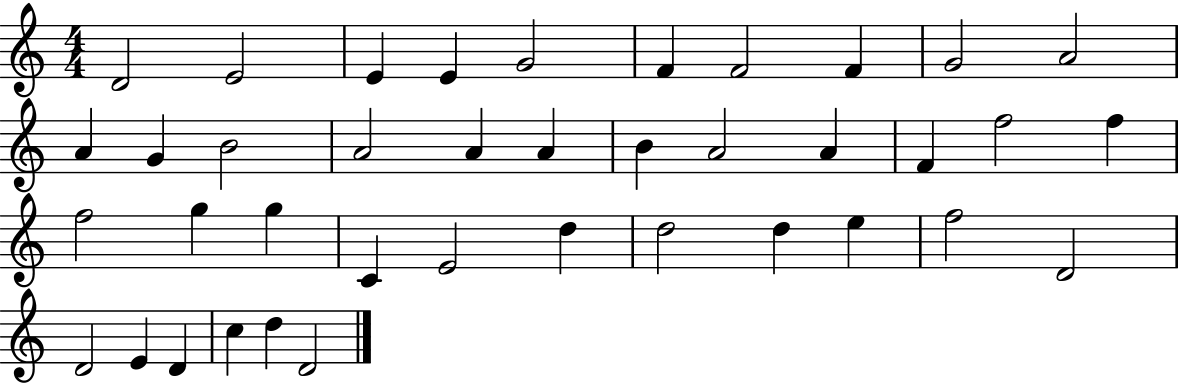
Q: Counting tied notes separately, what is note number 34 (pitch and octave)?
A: D4